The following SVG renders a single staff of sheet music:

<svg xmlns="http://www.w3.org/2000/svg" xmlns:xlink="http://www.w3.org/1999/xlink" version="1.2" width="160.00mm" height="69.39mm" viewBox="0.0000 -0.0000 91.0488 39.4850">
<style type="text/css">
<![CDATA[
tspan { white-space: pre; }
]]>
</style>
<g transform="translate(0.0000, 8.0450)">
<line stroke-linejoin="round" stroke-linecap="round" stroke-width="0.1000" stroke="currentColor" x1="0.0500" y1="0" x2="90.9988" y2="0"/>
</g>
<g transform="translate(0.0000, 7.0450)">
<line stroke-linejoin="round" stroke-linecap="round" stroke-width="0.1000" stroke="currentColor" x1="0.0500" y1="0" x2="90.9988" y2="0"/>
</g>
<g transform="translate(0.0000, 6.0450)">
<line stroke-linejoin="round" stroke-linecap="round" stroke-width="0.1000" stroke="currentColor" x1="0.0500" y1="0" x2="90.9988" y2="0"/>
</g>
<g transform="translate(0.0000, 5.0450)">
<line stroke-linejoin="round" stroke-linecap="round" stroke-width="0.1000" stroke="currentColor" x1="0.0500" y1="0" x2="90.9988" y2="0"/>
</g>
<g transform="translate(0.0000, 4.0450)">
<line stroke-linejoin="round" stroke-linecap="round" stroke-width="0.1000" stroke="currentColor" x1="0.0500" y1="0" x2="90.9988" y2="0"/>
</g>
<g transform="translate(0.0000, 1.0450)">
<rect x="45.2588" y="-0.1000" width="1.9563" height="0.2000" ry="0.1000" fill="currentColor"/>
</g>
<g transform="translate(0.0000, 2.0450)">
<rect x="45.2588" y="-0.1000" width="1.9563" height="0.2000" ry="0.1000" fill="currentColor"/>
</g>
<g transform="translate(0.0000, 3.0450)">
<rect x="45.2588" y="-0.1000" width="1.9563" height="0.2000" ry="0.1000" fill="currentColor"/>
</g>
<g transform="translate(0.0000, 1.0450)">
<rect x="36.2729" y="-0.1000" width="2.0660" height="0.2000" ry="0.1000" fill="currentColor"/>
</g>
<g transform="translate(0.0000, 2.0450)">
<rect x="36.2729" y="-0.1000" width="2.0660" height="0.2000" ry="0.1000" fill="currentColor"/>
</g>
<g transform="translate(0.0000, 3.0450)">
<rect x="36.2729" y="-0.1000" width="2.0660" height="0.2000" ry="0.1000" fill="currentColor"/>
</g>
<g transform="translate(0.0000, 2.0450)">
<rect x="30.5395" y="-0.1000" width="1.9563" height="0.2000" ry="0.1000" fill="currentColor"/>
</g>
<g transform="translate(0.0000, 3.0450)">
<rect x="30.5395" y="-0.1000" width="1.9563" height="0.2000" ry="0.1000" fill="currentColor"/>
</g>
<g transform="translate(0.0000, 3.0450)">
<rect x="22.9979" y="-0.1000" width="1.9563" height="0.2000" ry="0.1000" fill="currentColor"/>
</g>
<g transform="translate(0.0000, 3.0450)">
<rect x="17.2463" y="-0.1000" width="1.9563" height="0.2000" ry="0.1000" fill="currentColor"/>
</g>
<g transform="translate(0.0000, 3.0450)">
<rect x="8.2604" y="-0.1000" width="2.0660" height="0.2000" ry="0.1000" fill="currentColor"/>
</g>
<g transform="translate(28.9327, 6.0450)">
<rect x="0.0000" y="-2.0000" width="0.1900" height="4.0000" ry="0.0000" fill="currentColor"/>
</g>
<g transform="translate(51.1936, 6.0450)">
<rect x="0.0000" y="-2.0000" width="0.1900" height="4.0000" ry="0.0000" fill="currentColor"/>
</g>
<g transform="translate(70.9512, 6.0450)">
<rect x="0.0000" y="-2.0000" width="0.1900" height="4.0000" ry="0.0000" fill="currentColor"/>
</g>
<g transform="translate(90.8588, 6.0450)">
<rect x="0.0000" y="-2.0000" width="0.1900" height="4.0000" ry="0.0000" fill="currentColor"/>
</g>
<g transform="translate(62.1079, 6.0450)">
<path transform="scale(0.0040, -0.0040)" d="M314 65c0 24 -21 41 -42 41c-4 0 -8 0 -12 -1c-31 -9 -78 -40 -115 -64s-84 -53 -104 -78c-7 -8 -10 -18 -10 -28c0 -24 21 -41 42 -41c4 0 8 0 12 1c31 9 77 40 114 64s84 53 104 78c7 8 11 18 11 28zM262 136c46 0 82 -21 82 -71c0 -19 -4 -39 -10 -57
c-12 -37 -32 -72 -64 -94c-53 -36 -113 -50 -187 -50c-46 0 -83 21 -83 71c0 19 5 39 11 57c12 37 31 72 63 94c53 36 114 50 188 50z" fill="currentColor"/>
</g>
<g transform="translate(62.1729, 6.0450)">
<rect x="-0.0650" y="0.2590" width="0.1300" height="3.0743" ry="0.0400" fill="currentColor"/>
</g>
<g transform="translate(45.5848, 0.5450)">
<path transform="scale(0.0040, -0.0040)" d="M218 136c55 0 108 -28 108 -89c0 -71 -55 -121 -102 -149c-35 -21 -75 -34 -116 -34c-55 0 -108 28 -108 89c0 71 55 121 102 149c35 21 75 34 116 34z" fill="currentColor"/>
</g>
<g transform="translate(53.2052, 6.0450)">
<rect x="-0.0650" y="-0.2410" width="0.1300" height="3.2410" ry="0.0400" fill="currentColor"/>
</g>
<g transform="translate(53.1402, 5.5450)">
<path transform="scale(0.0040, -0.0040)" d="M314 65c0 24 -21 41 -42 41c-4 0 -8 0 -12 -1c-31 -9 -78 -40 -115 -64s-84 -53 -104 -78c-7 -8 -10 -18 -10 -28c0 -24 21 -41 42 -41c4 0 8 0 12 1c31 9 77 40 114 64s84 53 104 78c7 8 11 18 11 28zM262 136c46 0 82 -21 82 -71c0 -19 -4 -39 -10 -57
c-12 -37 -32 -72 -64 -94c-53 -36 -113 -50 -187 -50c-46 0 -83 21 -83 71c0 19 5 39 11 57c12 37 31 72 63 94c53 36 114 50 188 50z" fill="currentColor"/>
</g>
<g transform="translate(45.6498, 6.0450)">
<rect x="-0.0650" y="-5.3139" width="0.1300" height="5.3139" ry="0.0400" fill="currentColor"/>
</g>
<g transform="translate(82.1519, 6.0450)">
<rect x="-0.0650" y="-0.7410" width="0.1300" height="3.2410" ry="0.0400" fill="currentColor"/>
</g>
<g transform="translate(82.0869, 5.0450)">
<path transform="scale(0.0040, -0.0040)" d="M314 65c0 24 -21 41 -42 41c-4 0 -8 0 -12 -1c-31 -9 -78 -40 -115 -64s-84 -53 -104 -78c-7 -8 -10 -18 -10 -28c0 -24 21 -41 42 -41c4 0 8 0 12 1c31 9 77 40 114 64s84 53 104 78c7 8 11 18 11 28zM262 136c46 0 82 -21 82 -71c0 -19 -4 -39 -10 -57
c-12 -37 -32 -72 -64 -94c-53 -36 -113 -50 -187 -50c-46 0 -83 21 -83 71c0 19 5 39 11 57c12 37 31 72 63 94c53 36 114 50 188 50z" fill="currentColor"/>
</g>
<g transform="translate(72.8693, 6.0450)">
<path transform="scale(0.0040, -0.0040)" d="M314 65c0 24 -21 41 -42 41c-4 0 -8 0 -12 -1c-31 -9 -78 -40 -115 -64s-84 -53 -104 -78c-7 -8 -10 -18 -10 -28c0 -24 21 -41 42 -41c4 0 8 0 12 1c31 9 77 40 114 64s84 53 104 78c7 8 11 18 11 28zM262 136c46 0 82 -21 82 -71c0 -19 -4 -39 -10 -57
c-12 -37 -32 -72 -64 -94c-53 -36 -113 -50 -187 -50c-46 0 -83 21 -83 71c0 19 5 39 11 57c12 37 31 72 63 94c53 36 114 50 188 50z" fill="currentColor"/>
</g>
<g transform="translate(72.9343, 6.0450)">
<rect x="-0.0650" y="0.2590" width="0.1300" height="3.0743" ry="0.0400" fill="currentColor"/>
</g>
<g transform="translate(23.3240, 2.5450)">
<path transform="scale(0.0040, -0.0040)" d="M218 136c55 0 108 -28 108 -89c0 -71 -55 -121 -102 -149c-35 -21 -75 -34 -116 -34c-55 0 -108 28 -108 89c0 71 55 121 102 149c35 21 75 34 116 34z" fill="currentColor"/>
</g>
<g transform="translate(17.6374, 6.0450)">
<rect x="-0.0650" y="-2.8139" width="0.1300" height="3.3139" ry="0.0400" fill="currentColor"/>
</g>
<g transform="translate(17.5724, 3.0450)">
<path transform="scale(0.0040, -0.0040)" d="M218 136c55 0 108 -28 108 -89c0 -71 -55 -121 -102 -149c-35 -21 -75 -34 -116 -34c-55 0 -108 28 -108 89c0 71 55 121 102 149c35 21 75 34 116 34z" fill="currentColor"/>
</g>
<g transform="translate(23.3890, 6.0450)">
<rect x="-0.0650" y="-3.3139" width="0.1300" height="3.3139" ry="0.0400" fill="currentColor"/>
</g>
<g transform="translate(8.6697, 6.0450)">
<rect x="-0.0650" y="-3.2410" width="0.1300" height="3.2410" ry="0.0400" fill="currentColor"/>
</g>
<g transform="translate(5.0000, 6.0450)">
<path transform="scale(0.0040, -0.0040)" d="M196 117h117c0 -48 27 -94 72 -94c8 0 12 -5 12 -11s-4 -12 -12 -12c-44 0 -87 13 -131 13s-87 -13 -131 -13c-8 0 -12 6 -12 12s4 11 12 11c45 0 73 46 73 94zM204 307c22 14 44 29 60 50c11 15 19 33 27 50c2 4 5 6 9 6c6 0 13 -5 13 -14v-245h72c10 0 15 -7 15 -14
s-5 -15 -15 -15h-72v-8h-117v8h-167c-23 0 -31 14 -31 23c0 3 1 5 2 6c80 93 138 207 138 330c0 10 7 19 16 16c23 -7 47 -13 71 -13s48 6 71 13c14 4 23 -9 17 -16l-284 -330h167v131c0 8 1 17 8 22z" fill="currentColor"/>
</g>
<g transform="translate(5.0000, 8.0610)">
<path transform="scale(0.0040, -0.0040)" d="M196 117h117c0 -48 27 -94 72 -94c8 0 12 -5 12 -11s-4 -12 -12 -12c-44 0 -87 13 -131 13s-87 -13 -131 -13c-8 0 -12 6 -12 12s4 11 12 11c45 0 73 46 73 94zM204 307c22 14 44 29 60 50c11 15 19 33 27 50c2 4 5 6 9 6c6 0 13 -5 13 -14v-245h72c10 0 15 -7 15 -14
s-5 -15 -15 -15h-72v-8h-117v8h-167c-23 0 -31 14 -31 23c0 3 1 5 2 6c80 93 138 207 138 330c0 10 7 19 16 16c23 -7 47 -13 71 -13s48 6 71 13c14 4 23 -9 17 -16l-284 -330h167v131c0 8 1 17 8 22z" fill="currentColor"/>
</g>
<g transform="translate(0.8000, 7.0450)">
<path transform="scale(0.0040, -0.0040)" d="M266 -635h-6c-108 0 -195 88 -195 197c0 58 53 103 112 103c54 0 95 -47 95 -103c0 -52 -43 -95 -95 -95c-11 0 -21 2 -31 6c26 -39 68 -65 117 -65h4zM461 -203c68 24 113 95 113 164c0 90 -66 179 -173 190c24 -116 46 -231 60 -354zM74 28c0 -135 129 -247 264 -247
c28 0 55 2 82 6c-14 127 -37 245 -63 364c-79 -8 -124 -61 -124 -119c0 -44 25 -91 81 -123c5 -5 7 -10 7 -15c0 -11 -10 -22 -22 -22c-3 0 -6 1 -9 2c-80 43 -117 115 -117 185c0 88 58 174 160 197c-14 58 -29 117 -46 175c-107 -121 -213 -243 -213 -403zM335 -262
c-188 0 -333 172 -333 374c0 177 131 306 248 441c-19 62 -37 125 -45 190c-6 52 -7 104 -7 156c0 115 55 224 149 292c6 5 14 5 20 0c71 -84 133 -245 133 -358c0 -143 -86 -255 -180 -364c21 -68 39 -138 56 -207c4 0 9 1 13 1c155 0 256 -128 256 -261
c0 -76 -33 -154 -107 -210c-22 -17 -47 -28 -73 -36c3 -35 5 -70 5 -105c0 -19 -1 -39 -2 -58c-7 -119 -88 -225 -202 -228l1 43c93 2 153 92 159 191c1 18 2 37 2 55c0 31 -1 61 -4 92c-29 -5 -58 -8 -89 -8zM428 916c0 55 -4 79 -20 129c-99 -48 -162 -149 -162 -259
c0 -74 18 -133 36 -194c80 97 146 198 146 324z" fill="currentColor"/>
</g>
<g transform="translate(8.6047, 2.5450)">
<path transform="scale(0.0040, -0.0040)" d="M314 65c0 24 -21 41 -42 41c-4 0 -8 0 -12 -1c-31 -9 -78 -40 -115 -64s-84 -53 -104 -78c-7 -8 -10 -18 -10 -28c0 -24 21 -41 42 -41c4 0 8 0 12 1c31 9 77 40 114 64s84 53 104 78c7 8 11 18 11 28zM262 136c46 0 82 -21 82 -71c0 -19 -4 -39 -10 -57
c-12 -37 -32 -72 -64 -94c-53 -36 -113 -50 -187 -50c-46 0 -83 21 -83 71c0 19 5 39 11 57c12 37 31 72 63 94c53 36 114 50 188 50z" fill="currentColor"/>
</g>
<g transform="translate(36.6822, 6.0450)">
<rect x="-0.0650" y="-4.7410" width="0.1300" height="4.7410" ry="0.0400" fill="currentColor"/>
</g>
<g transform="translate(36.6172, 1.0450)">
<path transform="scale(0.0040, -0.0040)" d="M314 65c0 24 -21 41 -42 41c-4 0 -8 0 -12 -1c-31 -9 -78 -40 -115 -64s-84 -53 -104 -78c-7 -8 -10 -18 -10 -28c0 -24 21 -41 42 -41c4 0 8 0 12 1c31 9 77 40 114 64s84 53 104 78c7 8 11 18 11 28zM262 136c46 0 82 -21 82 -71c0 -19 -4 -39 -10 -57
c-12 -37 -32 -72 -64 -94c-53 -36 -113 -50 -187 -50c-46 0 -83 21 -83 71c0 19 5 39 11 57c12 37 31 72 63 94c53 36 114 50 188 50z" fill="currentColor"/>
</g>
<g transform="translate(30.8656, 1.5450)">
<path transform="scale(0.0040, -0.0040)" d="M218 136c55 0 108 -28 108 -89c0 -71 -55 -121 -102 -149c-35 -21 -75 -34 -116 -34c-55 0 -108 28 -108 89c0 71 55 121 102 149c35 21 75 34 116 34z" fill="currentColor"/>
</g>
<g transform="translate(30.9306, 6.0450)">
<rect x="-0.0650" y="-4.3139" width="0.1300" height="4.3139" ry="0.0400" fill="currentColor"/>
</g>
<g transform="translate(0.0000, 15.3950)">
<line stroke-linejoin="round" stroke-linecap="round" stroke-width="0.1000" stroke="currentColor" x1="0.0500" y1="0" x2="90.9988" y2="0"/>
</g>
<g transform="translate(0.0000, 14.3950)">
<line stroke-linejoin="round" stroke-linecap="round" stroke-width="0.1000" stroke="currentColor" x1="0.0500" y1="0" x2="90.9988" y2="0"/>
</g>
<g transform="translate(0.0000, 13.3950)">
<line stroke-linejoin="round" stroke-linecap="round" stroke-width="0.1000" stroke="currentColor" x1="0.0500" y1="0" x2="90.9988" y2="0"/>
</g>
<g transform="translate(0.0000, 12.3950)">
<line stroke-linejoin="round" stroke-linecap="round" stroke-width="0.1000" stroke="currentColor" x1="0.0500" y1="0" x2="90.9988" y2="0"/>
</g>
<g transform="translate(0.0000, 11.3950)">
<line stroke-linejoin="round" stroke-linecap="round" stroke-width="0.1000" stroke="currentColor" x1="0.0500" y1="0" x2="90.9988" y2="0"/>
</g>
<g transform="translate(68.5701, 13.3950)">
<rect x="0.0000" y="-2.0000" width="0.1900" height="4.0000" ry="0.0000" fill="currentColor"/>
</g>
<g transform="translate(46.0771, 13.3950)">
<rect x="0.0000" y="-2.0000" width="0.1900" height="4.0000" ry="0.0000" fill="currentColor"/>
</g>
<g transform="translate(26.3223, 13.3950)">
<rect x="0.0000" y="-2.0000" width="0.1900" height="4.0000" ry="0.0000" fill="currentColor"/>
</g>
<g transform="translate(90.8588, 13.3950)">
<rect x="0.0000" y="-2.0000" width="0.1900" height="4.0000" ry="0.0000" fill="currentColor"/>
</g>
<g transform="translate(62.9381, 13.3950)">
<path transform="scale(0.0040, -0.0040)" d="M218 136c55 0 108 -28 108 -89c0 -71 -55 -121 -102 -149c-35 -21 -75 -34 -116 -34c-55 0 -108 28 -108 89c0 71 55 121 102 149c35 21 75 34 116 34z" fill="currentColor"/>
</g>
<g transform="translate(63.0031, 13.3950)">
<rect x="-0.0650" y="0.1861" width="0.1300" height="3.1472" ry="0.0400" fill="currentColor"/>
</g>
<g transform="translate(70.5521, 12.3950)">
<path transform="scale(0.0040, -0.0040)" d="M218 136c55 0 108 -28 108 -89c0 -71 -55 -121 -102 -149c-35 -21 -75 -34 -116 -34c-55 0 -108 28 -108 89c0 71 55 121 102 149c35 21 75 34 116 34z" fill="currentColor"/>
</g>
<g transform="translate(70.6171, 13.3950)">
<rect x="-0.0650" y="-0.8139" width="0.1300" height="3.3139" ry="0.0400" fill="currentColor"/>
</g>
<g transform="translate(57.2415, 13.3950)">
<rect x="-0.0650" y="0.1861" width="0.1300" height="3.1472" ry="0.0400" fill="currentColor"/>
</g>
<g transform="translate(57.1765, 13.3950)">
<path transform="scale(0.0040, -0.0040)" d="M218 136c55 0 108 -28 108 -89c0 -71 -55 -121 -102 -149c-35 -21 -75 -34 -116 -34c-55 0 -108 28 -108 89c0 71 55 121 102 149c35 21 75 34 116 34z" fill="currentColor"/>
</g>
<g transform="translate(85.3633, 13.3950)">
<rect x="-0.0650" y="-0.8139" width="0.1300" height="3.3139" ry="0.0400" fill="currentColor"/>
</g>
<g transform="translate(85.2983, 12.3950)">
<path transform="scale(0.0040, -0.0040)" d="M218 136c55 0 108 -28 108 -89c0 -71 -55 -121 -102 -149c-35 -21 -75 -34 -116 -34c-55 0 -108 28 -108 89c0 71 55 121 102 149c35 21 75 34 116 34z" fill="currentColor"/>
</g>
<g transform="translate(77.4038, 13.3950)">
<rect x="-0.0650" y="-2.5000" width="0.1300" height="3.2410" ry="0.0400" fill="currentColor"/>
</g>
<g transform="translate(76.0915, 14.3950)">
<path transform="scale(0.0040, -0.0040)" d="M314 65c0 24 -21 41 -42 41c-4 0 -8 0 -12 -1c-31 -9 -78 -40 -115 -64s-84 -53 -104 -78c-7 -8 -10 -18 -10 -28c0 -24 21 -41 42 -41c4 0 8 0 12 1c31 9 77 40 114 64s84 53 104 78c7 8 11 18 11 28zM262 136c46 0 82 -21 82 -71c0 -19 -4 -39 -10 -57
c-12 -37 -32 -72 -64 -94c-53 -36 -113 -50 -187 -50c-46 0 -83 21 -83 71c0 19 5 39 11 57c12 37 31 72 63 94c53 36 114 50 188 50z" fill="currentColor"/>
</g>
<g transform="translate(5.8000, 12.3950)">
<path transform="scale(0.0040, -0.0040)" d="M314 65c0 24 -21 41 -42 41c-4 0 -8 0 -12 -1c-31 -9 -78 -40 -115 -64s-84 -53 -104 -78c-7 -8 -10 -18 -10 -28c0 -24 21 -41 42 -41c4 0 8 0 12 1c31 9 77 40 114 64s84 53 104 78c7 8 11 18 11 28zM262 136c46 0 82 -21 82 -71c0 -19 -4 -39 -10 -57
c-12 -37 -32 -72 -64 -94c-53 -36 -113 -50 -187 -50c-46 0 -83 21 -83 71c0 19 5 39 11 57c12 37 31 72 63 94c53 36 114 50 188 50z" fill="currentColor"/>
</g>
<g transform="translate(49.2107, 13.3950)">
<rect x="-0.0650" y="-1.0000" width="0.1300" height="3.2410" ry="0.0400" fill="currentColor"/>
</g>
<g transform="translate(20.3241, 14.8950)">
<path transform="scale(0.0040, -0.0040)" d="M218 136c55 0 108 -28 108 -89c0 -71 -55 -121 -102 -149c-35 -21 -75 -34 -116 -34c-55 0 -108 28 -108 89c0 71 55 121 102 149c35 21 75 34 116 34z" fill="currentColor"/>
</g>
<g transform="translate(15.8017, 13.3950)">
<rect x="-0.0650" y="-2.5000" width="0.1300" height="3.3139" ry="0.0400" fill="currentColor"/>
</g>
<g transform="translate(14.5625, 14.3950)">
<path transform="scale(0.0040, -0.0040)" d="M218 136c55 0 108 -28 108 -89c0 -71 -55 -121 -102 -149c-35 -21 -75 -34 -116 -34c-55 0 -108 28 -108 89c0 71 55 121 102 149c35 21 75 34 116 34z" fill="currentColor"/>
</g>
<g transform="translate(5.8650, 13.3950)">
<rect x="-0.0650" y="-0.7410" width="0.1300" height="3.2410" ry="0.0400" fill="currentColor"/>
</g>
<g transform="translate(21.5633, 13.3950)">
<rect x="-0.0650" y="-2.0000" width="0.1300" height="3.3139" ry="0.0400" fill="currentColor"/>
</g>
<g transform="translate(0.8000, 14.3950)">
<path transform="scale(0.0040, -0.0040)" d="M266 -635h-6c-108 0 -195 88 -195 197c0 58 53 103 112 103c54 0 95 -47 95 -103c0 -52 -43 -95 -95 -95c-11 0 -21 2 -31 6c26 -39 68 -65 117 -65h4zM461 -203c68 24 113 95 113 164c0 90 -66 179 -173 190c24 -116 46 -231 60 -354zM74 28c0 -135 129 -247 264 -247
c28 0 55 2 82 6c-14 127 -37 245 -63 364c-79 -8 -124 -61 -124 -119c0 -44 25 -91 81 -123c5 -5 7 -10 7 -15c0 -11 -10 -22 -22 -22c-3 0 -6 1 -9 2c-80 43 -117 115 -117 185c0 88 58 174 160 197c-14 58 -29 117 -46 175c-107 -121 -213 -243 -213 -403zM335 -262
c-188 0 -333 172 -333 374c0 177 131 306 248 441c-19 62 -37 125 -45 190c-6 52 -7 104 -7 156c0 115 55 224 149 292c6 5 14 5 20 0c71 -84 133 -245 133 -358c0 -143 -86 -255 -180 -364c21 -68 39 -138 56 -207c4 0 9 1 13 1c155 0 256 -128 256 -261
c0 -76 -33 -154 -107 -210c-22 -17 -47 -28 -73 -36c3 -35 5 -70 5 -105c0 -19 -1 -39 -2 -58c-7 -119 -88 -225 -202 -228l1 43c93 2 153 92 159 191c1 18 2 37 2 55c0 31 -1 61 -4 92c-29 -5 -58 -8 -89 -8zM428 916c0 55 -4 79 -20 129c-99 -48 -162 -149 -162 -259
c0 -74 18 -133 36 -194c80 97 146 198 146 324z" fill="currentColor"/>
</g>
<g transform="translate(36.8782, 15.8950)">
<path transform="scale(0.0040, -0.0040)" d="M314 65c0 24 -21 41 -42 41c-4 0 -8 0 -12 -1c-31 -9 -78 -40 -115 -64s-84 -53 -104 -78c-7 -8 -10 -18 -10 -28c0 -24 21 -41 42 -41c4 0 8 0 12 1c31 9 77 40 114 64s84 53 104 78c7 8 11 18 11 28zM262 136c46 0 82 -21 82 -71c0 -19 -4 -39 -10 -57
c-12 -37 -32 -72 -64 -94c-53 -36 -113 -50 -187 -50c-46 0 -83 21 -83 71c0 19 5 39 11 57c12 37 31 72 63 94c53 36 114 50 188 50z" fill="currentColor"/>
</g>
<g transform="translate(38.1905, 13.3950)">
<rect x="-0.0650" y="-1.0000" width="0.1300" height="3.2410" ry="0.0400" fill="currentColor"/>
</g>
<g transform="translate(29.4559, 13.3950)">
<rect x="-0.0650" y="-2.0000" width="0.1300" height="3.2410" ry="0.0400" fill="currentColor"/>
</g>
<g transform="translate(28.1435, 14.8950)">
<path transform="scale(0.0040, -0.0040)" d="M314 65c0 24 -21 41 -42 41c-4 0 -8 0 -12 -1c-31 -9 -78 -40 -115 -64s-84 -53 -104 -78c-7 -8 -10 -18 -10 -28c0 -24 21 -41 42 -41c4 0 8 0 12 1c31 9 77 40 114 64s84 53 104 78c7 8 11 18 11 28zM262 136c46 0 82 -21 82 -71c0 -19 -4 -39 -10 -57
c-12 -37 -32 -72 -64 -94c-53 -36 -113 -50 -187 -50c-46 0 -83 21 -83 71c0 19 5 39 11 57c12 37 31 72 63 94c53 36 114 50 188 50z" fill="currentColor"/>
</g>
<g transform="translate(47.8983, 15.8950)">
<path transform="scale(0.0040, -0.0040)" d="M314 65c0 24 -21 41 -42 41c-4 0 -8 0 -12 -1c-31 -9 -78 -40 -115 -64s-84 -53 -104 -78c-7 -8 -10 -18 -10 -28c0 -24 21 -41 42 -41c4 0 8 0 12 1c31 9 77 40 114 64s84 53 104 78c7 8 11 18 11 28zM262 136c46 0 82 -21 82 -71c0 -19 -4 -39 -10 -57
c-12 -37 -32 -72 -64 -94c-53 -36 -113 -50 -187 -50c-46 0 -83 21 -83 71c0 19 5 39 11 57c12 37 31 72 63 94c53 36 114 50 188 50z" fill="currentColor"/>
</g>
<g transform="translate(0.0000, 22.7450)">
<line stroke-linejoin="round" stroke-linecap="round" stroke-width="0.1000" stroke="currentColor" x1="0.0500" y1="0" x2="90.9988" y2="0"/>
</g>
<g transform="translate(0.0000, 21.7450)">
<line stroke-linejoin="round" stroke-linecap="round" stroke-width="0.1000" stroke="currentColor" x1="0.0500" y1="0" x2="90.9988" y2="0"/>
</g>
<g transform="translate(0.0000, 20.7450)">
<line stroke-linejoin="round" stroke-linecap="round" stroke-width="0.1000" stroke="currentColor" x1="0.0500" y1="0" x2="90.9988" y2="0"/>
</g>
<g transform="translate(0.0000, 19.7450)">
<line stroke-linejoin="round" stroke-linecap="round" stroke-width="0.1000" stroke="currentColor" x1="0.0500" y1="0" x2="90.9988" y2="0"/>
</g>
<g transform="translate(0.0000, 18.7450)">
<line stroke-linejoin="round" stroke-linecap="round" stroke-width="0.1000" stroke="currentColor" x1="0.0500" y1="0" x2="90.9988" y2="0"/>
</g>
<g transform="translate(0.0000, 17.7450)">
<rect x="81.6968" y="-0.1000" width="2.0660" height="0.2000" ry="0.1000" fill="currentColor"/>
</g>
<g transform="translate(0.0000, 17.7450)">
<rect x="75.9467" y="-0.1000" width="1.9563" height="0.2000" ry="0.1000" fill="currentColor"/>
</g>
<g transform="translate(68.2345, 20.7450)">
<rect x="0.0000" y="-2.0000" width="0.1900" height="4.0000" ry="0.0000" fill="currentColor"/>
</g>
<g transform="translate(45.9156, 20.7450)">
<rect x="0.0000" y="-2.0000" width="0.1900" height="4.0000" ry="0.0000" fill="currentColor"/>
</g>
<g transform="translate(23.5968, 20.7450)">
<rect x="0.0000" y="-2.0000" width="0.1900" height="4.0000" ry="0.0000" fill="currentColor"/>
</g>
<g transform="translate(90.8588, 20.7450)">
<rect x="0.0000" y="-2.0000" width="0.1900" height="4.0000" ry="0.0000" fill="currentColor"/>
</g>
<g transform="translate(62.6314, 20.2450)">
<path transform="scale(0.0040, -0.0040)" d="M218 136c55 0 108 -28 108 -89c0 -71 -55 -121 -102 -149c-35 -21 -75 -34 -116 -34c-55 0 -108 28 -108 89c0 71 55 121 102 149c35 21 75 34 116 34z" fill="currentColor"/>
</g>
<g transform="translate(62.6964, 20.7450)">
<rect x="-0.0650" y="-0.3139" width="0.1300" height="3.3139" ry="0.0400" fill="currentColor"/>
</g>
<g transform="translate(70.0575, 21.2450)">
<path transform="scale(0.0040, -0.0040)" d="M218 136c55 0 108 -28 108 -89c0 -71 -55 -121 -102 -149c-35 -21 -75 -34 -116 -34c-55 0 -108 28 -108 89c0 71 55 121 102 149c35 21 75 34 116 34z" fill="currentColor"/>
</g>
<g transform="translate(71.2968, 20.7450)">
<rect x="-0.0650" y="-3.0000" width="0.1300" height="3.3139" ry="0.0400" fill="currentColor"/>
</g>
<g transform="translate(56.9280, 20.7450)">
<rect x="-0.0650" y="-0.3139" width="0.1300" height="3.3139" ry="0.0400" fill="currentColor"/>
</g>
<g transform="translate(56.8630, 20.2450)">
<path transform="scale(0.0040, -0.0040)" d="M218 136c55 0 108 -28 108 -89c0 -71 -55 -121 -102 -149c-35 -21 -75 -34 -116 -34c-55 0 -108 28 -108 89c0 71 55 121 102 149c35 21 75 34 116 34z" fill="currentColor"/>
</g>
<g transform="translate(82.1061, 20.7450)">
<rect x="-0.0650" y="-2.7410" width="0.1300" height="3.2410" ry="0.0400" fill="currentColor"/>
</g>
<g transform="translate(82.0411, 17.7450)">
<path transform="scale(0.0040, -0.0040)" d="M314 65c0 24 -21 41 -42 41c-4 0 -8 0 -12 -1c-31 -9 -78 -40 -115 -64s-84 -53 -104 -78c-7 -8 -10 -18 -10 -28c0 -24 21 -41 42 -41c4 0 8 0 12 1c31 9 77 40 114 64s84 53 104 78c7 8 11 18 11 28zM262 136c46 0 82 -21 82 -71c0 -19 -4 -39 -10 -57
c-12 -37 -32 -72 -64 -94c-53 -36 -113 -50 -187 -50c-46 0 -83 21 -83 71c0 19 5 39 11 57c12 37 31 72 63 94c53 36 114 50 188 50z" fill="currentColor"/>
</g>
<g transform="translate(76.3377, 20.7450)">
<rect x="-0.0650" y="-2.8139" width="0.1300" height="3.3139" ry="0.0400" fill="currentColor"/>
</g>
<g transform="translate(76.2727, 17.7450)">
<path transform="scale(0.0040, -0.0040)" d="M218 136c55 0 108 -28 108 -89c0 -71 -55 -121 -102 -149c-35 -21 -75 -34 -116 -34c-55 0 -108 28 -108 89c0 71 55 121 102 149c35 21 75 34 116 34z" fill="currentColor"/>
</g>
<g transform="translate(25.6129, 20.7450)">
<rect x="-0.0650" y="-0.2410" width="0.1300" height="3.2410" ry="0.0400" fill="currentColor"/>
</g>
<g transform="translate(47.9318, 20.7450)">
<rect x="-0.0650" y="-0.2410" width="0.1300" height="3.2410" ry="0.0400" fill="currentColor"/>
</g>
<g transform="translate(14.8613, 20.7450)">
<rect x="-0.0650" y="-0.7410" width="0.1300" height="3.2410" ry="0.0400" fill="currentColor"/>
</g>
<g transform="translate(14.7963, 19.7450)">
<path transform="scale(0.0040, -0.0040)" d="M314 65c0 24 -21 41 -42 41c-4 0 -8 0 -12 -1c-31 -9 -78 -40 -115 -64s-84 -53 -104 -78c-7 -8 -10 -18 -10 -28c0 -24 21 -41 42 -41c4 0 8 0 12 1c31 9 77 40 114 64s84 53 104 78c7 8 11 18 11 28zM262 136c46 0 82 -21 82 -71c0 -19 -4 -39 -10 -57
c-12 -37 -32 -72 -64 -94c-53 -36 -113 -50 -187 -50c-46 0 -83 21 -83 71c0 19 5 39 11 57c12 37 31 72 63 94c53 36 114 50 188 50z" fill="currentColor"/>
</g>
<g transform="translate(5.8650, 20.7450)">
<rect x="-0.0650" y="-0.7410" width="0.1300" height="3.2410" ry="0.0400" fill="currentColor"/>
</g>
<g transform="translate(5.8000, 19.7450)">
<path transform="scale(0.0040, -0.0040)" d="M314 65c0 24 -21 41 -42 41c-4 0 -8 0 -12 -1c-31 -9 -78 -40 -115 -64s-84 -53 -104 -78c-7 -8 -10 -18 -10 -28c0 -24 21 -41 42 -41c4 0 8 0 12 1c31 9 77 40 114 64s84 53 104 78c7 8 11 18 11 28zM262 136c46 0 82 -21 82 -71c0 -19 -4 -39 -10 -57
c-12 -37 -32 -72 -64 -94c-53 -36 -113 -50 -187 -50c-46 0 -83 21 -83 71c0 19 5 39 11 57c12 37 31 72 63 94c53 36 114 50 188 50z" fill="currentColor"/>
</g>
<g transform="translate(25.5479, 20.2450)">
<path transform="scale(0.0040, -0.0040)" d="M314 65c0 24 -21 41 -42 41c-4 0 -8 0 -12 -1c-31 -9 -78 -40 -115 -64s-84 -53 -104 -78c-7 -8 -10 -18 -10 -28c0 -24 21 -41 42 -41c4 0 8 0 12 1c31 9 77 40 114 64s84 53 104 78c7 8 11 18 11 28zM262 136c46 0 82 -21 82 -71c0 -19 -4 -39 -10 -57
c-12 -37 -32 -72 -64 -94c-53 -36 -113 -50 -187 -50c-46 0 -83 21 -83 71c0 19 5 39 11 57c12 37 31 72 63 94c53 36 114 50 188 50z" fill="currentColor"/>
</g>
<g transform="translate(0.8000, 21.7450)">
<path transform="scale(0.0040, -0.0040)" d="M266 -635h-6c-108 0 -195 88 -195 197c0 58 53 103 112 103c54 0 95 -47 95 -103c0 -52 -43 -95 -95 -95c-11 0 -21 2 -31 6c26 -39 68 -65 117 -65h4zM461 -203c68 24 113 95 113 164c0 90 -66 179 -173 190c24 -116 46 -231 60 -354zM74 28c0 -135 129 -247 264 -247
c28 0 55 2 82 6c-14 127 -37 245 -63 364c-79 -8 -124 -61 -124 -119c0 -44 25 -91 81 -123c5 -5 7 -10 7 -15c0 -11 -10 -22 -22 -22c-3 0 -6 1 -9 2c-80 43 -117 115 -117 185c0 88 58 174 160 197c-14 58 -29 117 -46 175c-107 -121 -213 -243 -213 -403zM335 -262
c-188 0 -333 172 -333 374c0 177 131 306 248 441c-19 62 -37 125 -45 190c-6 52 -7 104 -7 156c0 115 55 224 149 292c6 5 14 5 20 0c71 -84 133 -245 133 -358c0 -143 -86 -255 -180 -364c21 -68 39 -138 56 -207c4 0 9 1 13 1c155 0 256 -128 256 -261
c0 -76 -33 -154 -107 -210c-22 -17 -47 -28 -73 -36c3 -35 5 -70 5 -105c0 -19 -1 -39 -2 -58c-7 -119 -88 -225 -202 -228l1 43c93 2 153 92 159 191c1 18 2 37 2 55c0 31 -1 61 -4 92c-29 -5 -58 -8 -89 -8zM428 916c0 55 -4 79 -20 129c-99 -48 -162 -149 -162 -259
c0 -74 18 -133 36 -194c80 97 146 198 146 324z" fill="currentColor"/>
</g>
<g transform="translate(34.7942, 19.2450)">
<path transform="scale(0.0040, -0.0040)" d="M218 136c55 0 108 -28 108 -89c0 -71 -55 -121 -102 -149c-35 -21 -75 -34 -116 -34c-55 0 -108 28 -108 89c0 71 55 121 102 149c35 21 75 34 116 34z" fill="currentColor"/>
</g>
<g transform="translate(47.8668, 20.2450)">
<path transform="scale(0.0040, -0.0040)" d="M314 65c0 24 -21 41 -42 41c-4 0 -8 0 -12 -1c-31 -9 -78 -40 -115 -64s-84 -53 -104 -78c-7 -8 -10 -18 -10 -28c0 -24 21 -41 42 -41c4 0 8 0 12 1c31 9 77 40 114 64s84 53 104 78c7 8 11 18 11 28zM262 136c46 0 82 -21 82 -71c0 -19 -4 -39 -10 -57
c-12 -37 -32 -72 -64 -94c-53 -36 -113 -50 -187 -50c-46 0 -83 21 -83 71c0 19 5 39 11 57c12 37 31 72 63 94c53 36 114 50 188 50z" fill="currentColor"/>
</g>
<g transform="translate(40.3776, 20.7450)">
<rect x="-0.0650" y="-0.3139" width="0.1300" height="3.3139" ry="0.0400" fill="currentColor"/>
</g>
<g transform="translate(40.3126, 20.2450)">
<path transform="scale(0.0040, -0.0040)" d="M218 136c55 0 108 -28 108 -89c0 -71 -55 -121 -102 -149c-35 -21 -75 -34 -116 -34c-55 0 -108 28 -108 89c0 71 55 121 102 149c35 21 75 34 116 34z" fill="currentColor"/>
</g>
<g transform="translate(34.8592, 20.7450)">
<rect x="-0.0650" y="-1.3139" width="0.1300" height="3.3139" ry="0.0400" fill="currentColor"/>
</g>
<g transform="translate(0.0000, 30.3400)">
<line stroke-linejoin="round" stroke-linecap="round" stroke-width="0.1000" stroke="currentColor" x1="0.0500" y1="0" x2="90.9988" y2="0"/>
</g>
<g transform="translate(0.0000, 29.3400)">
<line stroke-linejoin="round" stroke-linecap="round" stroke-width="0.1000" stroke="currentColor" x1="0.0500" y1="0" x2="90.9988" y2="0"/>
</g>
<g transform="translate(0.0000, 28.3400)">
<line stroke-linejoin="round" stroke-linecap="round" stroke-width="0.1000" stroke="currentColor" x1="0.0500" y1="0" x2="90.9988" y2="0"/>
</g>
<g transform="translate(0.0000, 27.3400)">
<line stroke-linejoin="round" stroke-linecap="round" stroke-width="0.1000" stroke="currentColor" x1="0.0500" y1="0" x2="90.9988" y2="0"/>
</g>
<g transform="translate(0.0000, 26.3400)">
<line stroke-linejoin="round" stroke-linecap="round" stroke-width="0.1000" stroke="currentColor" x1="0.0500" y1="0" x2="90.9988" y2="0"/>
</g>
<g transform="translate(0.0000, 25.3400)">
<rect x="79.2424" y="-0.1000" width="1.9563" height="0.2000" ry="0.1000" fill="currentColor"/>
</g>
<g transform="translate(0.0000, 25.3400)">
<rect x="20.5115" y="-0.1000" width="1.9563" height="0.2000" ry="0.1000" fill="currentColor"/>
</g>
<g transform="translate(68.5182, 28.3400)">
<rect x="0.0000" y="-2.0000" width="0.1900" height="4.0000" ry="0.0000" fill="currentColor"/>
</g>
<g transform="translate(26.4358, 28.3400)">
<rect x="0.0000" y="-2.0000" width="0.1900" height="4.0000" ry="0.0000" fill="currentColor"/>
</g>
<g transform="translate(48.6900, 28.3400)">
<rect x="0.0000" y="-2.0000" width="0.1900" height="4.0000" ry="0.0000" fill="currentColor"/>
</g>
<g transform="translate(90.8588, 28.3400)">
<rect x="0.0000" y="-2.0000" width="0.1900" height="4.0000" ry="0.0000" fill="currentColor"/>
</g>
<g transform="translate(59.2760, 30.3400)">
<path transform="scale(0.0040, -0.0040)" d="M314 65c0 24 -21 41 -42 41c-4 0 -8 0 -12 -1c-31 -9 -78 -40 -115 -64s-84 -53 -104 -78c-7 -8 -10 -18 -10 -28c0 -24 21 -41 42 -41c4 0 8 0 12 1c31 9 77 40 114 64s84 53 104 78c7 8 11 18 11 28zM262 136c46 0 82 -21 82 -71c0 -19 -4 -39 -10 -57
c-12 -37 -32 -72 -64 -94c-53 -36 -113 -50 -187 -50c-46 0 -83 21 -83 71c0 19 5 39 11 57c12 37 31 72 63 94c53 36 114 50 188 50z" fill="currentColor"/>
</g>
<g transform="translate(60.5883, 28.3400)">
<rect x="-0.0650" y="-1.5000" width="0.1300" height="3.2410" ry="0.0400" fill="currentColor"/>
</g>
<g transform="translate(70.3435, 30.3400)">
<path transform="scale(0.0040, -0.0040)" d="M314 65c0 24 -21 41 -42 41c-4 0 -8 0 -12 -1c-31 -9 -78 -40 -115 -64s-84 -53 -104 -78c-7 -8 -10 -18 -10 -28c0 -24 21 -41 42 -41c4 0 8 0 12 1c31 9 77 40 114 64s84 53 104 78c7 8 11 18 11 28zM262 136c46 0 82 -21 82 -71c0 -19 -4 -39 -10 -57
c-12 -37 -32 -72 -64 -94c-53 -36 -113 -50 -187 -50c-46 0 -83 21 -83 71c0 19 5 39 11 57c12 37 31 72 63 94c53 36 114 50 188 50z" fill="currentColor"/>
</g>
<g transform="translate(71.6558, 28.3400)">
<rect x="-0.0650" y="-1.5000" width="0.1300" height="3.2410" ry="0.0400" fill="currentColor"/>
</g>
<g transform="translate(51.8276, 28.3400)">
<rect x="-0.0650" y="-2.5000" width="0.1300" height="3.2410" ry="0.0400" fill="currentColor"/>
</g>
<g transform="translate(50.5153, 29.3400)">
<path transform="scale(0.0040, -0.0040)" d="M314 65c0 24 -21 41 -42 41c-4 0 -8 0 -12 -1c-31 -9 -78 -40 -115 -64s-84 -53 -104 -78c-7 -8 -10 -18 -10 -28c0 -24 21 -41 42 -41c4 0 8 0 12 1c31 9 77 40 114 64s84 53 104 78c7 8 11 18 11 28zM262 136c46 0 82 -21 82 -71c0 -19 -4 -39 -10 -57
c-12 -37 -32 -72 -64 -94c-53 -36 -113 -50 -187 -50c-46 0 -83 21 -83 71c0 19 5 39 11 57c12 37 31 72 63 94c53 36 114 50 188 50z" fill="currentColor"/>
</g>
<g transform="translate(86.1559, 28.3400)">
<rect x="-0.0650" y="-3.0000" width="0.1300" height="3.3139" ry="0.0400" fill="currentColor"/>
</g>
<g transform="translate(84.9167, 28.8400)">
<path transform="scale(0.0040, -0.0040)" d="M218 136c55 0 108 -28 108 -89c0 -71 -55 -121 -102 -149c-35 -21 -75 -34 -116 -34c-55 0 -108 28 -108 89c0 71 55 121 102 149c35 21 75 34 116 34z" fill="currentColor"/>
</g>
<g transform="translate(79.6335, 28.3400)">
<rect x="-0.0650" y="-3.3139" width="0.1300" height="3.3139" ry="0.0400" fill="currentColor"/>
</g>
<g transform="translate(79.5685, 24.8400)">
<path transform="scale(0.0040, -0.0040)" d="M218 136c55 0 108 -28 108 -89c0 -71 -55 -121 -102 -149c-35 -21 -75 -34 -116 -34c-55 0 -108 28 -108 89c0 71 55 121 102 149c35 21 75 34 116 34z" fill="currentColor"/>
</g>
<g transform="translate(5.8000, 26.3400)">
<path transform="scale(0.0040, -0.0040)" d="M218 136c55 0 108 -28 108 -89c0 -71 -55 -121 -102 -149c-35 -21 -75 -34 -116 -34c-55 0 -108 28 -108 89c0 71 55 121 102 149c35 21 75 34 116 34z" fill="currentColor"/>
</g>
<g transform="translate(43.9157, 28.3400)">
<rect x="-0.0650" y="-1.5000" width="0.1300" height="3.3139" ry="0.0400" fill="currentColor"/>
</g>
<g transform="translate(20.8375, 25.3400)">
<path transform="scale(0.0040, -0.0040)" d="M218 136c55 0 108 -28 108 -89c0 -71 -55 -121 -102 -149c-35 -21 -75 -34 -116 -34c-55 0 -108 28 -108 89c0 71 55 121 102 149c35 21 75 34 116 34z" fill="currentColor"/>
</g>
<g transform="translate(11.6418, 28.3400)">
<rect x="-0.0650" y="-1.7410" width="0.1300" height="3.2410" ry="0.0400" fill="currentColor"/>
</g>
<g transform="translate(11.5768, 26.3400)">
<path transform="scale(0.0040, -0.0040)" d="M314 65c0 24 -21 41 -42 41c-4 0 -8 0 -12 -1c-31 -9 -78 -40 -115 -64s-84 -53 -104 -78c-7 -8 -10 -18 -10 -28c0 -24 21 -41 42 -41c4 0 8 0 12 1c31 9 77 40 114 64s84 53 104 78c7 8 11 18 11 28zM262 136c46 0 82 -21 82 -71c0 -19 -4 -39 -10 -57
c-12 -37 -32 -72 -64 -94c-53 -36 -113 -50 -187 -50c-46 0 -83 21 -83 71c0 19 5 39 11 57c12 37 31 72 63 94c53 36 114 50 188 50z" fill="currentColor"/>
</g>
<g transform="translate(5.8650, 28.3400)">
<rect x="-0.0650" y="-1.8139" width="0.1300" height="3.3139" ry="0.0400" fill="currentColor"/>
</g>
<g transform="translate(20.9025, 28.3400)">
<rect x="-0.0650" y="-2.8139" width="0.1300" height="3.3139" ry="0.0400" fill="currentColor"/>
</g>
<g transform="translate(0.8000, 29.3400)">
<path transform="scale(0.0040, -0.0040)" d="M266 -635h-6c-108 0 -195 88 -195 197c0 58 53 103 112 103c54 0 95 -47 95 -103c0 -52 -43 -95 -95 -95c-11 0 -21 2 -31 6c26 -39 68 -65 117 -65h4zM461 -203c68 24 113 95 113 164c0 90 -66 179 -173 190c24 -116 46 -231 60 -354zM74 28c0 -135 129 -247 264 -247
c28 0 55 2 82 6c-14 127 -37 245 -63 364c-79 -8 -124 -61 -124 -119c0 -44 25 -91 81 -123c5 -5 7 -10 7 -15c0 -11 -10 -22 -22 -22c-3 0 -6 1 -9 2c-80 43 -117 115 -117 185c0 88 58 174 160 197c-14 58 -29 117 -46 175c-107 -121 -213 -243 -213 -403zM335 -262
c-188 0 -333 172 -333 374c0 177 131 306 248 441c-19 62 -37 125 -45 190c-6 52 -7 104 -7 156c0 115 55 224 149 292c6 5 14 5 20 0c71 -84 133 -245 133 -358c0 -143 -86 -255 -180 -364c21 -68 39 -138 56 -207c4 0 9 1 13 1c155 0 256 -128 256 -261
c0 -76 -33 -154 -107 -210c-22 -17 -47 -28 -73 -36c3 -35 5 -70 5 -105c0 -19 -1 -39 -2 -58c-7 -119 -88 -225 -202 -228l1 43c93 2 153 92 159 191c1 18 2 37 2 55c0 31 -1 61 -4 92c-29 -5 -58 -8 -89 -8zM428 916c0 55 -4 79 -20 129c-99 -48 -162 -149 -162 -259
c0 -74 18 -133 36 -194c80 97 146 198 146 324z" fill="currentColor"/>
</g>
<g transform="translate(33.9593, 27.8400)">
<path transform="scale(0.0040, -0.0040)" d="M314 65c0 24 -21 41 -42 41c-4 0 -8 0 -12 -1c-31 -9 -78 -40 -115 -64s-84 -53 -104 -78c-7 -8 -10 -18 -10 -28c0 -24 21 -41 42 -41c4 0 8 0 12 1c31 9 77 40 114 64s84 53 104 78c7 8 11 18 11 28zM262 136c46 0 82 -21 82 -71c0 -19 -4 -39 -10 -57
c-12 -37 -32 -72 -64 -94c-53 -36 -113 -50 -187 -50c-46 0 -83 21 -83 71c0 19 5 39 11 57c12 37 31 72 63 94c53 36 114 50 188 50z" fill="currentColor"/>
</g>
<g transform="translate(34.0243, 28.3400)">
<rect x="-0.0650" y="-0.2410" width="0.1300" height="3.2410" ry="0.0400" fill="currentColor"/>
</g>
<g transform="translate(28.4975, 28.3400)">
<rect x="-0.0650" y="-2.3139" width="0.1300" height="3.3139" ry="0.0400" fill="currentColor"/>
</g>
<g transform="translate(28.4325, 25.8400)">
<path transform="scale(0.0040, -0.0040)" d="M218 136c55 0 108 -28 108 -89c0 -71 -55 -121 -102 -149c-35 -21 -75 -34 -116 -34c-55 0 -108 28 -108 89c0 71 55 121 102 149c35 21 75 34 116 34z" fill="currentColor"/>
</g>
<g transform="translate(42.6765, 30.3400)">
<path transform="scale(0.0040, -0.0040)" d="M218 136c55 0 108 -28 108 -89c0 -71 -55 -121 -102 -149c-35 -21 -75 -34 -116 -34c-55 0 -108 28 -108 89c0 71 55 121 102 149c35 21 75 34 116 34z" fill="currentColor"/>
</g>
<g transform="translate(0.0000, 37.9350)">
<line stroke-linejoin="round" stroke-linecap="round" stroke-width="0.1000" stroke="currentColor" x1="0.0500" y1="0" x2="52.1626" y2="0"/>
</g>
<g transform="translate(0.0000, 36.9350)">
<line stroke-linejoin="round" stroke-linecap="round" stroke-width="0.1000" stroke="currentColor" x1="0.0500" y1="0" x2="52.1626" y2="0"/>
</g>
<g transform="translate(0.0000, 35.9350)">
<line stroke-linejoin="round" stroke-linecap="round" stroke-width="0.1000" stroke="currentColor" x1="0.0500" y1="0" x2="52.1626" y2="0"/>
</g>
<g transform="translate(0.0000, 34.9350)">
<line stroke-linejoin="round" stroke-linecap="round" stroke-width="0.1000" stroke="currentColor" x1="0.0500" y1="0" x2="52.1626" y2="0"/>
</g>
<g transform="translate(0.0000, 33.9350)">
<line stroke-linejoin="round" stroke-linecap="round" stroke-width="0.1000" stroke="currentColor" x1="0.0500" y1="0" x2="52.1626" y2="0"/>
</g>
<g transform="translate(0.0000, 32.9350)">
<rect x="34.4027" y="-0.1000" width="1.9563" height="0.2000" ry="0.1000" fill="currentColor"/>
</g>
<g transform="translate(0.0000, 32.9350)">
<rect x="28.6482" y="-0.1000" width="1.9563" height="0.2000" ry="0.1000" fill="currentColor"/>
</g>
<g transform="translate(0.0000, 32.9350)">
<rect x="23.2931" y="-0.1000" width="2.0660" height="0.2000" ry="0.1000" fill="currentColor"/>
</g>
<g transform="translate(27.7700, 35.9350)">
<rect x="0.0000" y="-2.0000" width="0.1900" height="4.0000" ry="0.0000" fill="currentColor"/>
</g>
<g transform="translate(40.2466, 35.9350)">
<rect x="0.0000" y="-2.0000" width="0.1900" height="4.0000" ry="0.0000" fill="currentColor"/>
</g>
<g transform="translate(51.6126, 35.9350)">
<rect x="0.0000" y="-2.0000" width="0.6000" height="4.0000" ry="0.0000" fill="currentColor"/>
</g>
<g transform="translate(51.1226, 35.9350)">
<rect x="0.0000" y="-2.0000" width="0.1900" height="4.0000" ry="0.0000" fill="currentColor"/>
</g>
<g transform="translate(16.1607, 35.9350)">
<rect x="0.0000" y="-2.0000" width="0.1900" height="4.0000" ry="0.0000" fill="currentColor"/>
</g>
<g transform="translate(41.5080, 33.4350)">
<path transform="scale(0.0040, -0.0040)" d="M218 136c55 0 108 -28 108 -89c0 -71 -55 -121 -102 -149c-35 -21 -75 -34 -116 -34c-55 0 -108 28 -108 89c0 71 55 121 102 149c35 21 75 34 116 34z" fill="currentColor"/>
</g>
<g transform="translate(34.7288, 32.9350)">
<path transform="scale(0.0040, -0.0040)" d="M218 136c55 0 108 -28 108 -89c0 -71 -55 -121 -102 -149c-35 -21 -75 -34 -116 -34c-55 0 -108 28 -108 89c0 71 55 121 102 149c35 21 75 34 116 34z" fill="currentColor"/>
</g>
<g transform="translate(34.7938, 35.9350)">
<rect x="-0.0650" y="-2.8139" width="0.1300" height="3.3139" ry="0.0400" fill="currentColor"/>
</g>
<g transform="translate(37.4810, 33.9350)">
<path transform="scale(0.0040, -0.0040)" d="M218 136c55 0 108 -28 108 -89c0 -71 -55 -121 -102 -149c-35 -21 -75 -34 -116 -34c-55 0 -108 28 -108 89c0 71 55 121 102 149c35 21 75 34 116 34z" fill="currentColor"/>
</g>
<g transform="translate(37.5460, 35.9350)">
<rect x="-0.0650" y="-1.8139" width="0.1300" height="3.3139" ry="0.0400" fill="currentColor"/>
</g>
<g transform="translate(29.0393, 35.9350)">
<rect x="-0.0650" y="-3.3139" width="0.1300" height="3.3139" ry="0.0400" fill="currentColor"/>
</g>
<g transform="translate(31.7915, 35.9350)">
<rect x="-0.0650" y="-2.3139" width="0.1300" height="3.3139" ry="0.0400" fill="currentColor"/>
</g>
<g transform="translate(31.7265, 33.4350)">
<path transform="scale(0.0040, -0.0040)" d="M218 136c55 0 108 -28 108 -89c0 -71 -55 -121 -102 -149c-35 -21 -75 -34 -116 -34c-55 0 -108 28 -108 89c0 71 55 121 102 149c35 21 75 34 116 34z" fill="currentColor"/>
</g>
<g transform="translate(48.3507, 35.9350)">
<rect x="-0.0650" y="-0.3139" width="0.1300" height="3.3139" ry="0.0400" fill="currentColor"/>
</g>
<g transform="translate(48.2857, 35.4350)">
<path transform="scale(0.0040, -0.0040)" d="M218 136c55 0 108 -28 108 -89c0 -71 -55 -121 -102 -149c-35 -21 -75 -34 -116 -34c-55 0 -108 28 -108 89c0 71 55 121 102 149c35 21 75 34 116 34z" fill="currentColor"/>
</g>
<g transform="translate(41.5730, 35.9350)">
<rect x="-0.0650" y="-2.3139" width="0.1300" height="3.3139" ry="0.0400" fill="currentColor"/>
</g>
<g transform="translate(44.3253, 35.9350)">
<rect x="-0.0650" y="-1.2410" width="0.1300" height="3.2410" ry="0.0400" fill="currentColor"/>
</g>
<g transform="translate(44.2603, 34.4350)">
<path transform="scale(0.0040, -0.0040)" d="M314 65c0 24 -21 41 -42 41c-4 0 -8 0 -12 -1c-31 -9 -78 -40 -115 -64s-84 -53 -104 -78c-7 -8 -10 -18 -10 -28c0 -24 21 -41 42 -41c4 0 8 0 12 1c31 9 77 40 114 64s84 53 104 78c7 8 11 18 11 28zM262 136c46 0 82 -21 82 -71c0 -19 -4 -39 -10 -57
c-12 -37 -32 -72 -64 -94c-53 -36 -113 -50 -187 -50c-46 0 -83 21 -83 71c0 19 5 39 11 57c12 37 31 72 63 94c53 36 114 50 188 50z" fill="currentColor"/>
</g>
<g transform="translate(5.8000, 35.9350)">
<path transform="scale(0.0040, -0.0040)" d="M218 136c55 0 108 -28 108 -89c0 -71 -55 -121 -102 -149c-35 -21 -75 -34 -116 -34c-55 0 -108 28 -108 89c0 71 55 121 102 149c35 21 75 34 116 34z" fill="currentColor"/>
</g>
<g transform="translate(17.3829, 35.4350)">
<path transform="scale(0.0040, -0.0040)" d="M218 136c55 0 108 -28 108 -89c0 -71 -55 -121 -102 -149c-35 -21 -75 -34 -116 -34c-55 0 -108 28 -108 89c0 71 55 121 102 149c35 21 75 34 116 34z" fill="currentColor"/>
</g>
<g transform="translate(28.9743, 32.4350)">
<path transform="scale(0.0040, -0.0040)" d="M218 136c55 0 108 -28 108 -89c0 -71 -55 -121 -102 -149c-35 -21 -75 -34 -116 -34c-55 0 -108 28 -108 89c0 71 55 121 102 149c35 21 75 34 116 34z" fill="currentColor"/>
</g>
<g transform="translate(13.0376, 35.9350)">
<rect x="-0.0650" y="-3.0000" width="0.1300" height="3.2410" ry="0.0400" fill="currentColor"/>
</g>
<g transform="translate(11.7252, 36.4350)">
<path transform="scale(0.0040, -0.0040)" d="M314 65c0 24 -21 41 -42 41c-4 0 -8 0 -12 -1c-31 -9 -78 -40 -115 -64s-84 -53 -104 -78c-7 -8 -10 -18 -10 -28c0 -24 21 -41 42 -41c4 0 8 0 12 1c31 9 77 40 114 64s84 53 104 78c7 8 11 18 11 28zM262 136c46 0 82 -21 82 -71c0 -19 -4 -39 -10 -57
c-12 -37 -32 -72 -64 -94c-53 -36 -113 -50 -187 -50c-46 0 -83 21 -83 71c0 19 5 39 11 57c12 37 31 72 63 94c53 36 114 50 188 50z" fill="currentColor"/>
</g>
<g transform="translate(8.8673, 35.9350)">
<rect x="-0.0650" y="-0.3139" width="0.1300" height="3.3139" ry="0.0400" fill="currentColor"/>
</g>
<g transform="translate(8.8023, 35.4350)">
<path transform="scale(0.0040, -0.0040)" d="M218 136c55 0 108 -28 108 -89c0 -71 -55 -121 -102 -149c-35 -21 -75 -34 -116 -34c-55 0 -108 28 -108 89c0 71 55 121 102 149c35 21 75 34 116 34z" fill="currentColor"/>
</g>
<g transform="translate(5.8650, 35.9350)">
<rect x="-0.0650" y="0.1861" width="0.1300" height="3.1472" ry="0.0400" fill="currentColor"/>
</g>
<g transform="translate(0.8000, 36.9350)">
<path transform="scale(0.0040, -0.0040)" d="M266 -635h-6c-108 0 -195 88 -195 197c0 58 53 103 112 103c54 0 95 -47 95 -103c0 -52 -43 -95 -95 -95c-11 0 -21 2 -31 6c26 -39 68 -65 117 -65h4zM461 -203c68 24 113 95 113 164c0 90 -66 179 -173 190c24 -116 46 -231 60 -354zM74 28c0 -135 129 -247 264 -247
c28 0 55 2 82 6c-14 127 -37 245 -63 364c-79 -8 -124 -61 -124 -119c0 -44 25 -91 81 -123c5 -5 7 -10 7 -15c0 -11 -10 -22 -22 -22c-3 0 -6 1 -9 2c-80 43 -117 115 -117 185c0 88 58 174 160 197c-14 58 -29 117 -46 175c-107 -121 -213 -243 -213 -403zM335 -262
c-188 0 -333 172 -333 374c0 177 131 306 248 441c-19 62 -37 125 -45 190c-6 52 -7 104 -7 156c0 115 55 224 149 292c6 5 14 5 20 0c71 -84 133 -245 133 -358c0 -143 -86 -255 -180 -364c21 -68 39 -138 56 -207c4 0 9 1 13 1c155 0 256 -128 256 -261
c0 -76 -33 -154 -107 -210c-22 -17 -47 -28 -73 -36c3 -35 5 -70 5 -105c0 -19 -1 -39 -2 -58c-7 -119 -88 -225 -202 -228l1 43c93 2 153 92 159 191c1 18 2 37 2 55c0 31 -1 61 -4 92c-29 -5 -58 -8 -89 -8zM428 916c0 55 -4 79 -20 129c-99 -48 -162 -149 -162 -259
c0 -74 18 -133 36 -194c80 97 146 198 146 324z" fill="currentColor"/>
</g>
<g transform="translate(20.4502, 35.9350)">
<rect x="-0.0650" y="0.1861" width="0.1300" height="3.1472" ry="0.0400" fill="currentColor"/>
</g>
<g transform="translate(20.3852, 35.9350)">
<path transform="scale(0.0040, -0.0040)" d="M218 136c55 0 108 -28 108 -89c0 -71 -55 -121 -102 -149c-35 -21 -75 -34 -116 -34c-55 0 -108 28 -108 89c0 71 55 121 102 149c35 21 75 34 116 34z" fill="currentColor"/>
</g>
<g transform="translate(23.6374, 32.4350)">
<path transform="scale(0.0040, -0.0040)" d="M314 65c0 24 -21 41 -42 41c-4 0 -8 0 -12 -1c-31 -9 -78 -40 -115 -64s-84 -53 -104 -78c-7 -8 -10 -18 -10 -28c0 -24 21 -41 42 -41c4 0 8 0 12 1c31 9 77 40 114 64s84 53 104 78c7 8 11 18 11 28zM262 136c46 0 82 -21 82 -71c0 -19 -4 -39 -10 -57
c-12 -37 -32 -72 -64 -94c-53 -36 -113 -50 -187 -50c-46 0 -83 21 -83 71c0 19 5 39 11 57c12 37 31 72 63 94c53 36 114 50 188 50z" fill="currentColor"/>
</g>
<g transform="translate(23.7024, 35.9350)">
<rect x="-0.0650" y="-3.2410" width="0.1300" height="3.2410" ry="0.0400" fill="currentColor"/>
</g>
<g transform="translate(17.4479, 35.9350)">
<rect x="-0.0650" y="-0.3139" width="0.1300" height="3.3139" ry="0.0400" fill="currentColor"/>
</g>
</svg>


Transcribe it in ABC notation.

X:1
T:
M:4/4
L:1/8
K:C
b4 a2 b2 | d'2 e'4 f'2 | c4 B4 | B4 d4 |
d4 G2 F2 | F4 D4 | D4 B2 B2 | d2 G4 d2 |
d4 d4 | c4 e2 c2 | c4 c2 c2 | A2 a2 a4 |
f2 f4 a2 | g2 c4 E2 | G4 E4 | E4 b2 A2 |
B2 c2 A4 | c2 B2 b4 | b2 g2 a2 f2 | g2 e4 c2 |]